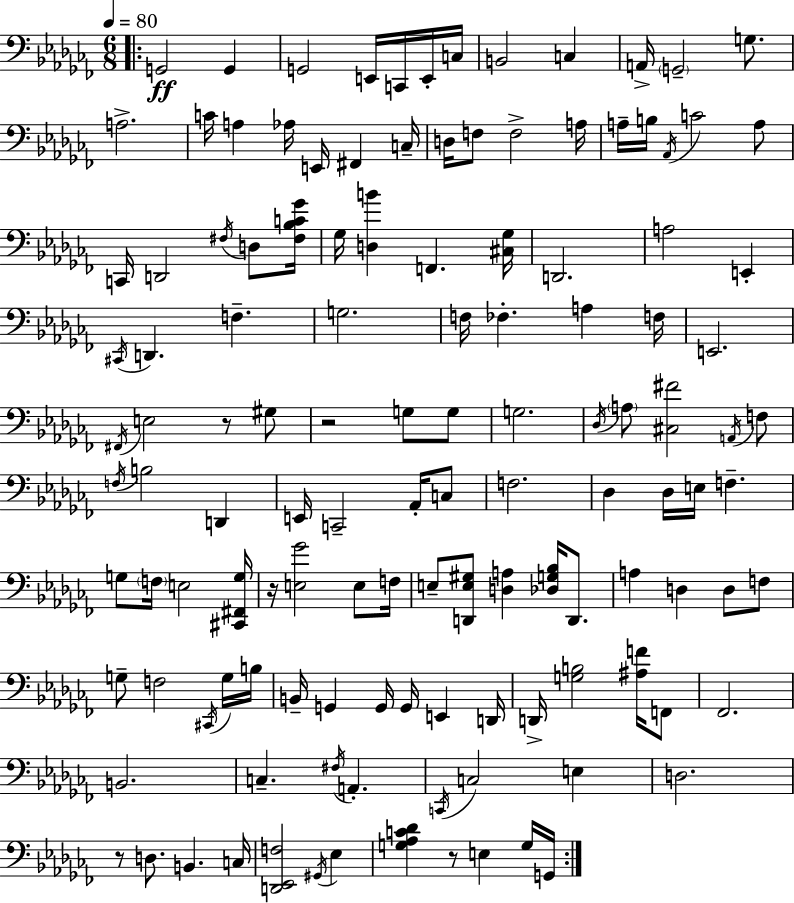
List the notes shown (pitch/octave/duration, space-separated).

G2/h G2/q G2/h E2/s C2/s E2/s C3/s B2/h C3/q A2/s G2/h G3/e. A3/h. C4/s A3/q Ab3/s E2/s F#2/q C3/s D3/s F3/e F3/h A3/s A3/s B3/s {Ab2/s} C4/h A3/e C2/s D2/h {F#3/s} D3/e [F#3,Bb3,C4,Gb4]/s Gb3/s [D3,B4]/q F2/q. [C#3,Gb3]/s D2/h. A3/h E2/q {C#2/s} D2/q. F3/q. G3/h. F3/s Fb3/q. A3/q F3/s E2/h. {F#2/s} E3/h R/e G#3/e R/h G3/e G3/e G3/h. {Db3/s} A3/e [C#3,F#4]/h {A2/s} F3/e {F3/s} B3/h D2/q E2/s C2/h Ab2/s C3/e F3/h. Db3/q Db3/s E3/s F3/q. G3/e F3/s E3/h [C#2,F#2,G3]/s R/s [E3,Gb4]/h E3/e F3/s E3/e [D2,E3,G#3]/e [D3,A3]/q [Db3,G3,Bb3]/s D2/e. A3/q D3/q D3/e F3/e G3/e F3/h {C#2/s} G3/s B3/s B2/s G2/q G2/s G2/s E2/q D2/s D2/s [G3,B3]/h [A#3,F4]/s F2/e Fb2/h. B2/h. C3/q. {F#3/s} A2/q. {C2/s} C3/h E3/q D3/h. R/e D3/e. B2/q. C3/s [D2,Eb2,F3]/h {G#2/s} Eb3/q [G3,Ab3,C4,Db4]/q R/e E3/q G3/s G2/s